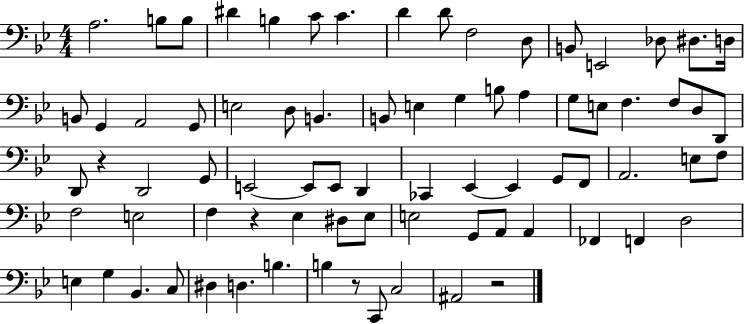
X:1
T:
M:4/4
L:1/8
K:Bb clef=bass
A,6 =B, =B, | ^D2 =B,2 C C3 | D2 D F,4 D, | =B,, =E,,4 _D, ^D,3/2 =D,/2 |
=B,, G,,2 A,,4 G,, | =E,4 D, =B,,3 | =B,, =E,2 G,2 =B, A,2 | G, =E, F,3 F, D, D,, |
D,, z2 D,,4 G,, | =E,,4- =E,, =E,, D,,2 | _C,,2 E,,2- E,,2 G,, F,, | A,,6 =E, F, |
F,4 =E,4 | F,2 z2 E,2 ^D, E, | =E,4 G,, A,, A,,2 | _F,,2 =F,,2 D,4 |
=E,2 G,2 B,,3 C, | ^D,2 =D,3 =B,3 | =B,2 z C,, C,4 | ^A,,4 z4 |]